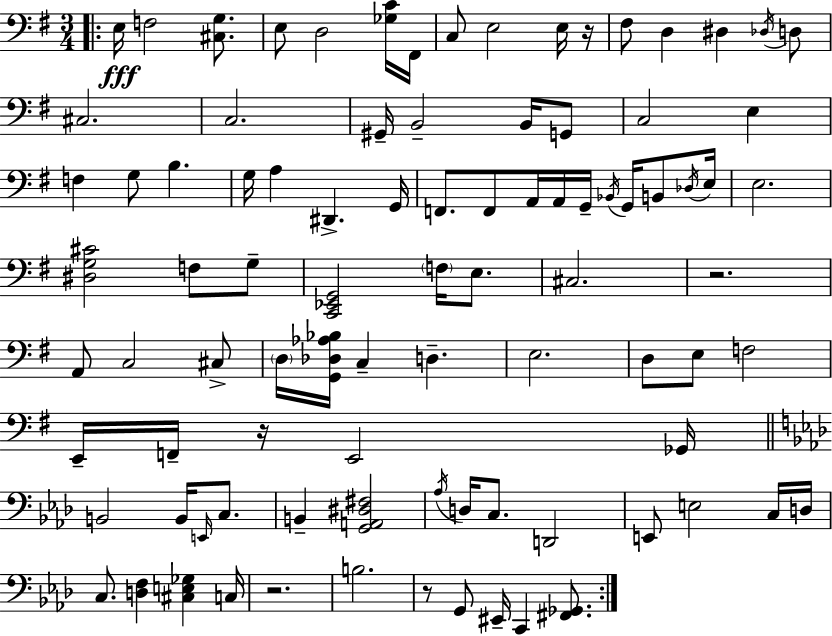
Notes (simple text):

E3/s F3/h [C#3,G3]/e. E3/e D3/h [Gb3,C4]/s F#2/s C3/e E3/h E3/s R/s F#3/e D3/q D#3/q {Db3/s} D3/e C#3/h. C3/h. G#2/s B2/h B2/s G2/e C3/h E3/q F3/q G3/e B3/q. G3/s A3/q D#2/q. G2/s F2/e. F2/e A2/s A2/s G2/s {Bb2/s} G2/s B2/e {Db3/s} E3/s E3/h. [D#3,G3,C#4]/h F3/e G3/e [C2,Eb2,G2]/h F3/s E3/e. C#3/h. R/h. A2/e C3/h C#3/e D3/s [G2,Db3,Ab3,Bb3]/s C3/q D3/q. E3/h. D3/e E3/e F3/h E2/s F2/s R/s E2/h Gb2/s B2/h B2/s {E2/s} C3/e. B2/q [G2,A2,D#3,F#3]/h {Ab3/s} D3/s C3/e. D2/h E2/e E3/h C3/s D3/s C3/e. [D3,F3]/q [C#3,E3,Gb3]/q C3/s R/h. B3/h. R/e G2/e E#2/s C2/q [F#2,Gb2]/e.